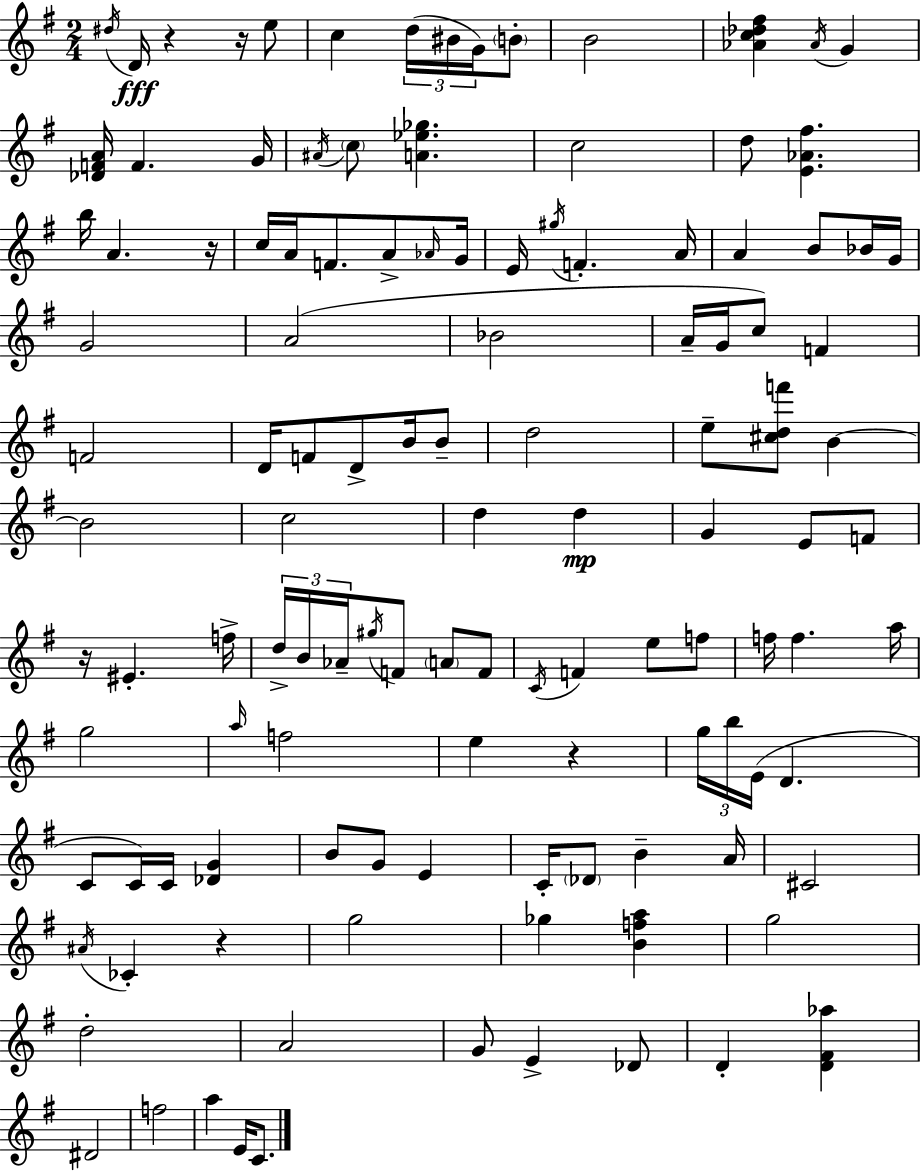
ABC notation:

X:1
T:
M:2/4
L:1/8
K:Em
{/^d/2} !fff!=D/2 z2 z/2 e | c2 (3(d/2 ^B/2 G/2) .=B | B4 | [_Ac_df]2 {/_A/2} G2 |
[_D=FA]/2 =F3 G/2 | {/^A/2} c [=A_e_g]3 | c4 | d [E_Af]3 |
b/2 A3 z/2 | c/2 A/2 =F3/2 !accent!A {_A/2} G/2 | E/2 {/^g/2} .=F3 A/2 | A2 B _B/2 G/2 |
G4 | (A4 | _B4 | !tenuto!A/2 G/2 c) =F2 |
=F4 | D/2 =F !accent!D B/2 !tenuto!B | d4 | !tenuto!e [^cd=f'] B2- |
B4 | c4 | d2 !mp!d2 | G2 E =F |
z/2 .^E3 !accent!=f/2 | (3!accent!d/2 B/2 !tenuto!_A/2 {/^g/2} =F =A =F | {/C/2} =F2 e =f | =f/2 =f3 a/2 |
g4 | {a/2} =f4 | e2 z2 | (3g/2 b/2 (E/2 D3 |
C C/2) C/2 [_DG]2 | B G E2 | .C/2 _D !tenuto!B2 A/2 | ^C4 |
{/^A/2} ._C2 z2 | g4 | _g2 [B=fa]2 | g4 |
.d4 | A4 | G !accent!E2 _D | .D2 [DF_a]2 |
^D4 | =f4 | a2 E/2 C3/2 |]